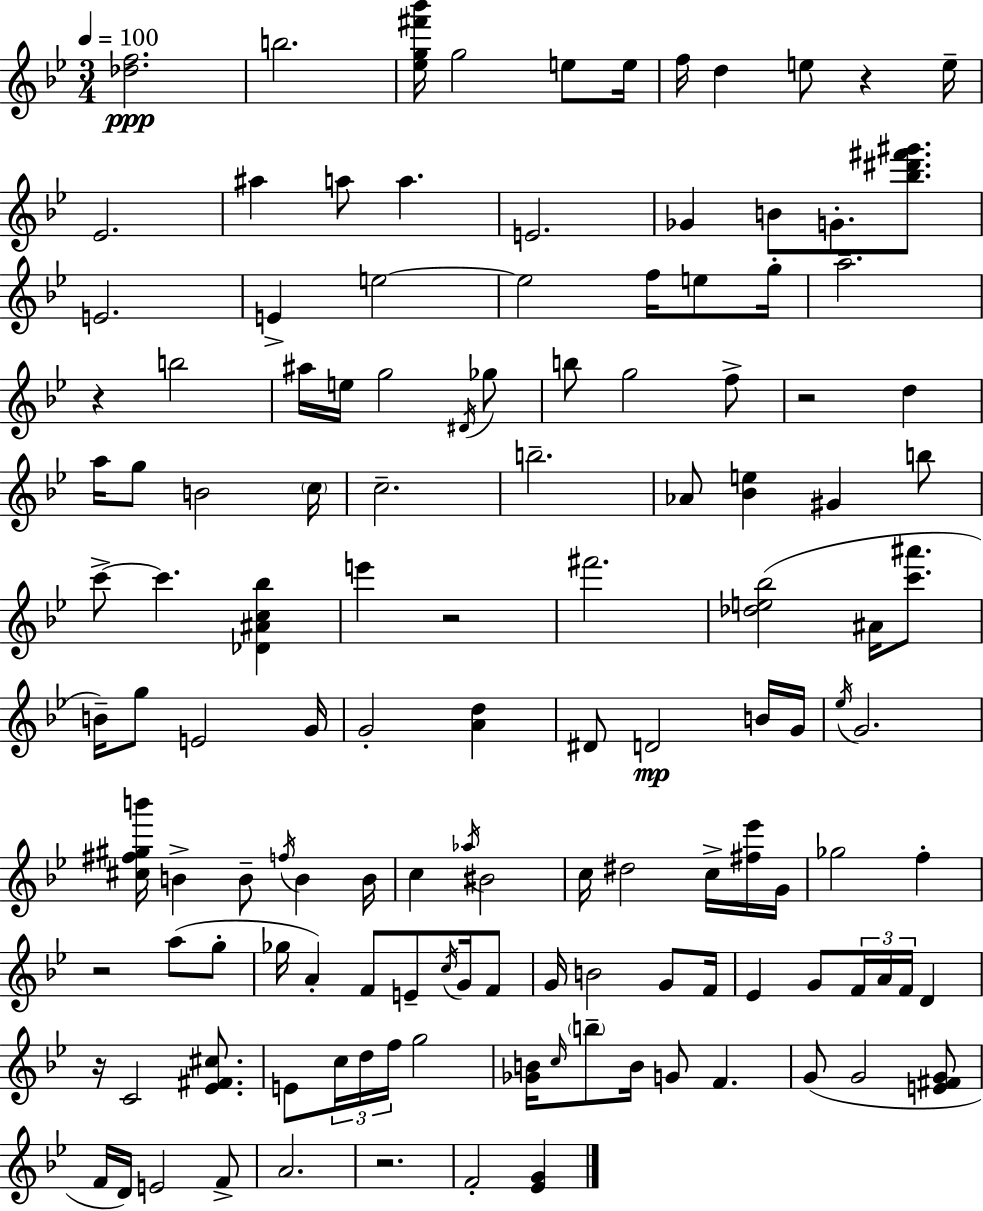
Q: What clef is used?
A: treble